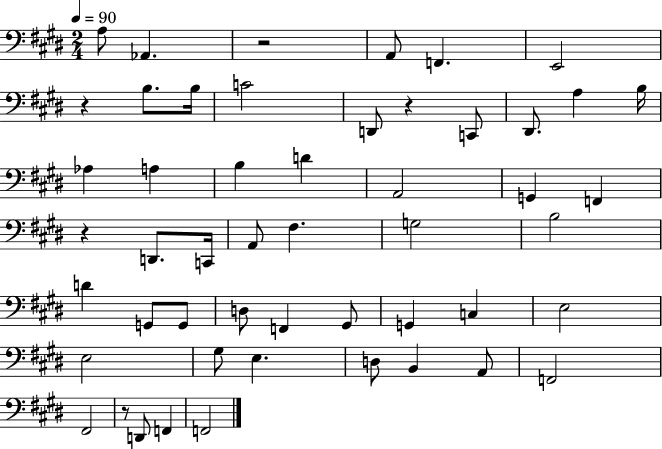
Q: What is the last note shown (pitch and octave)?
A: F2